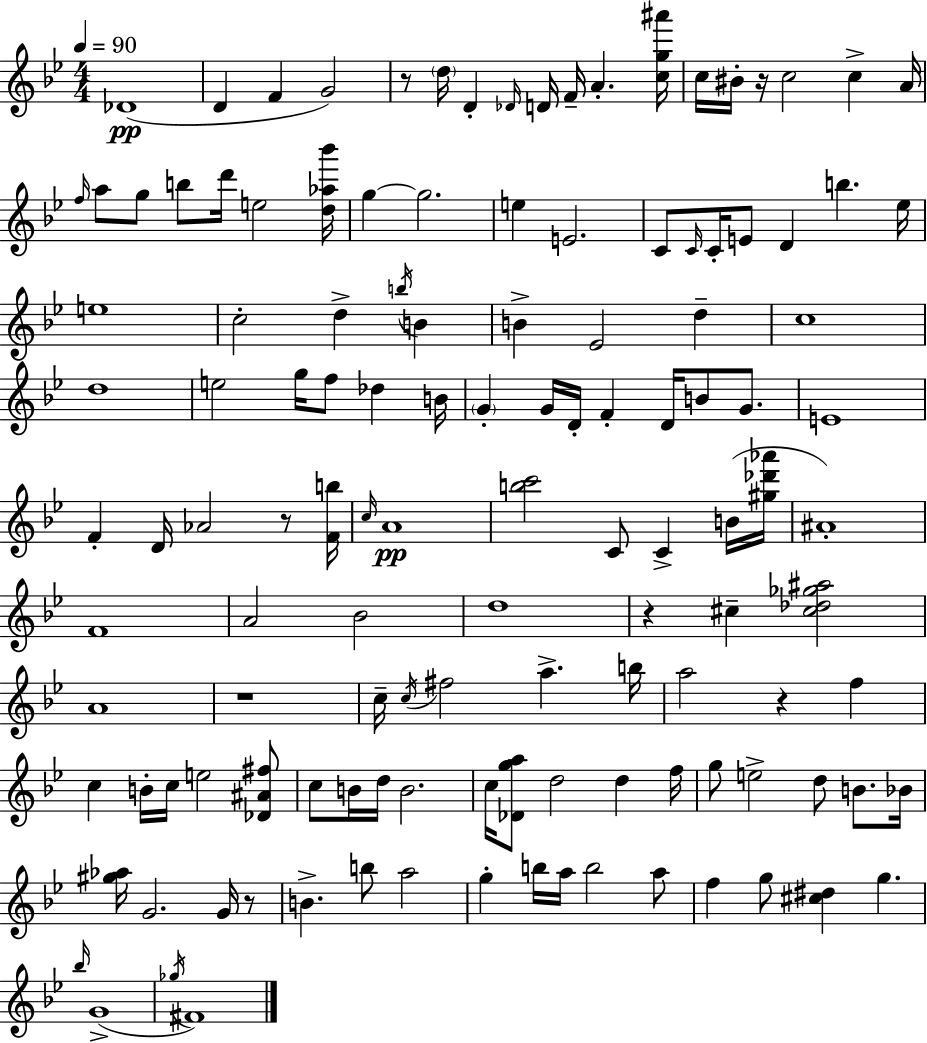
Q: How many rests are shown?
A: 7